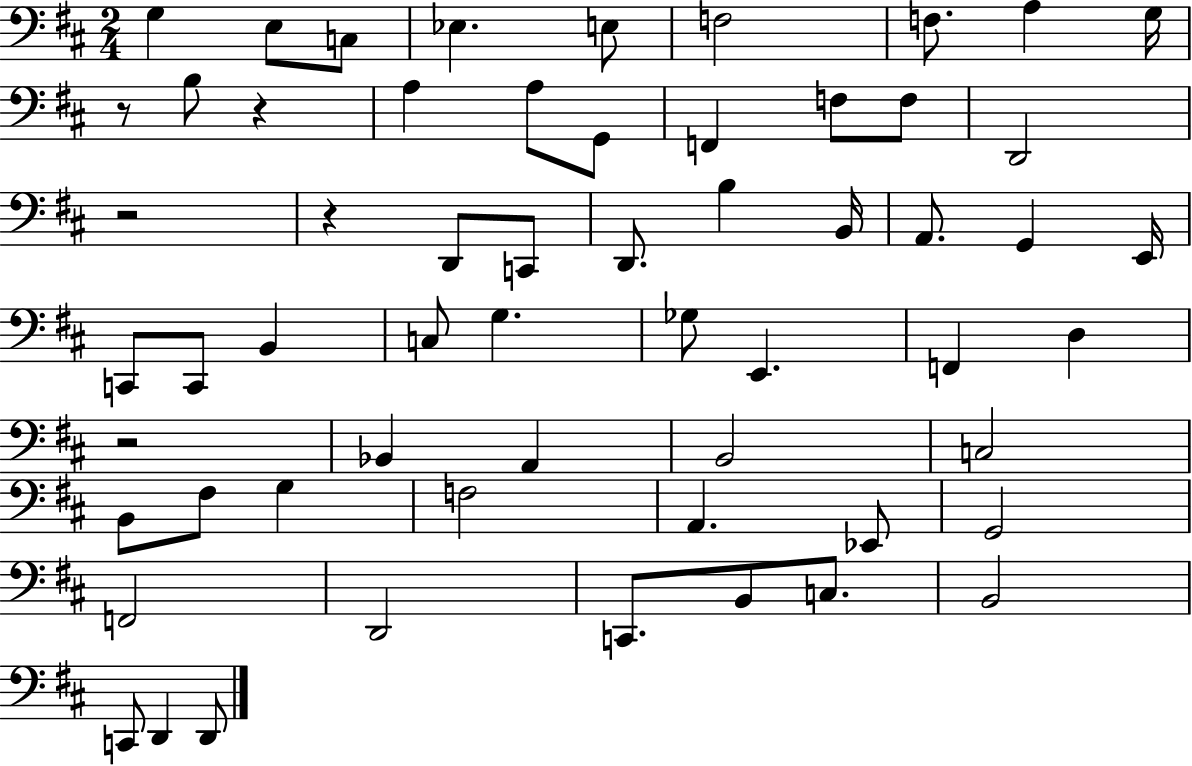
{
  \clef bass
  \numericTimeSignature
  \time 2/4
  \key d \major
  g4 e8 c8 | ees4. e8 | f2 | f8. a4 g16 | \break r8 b8 r4 | a4 a8 g,8 | f,4 f8 f8 | d,2 | \break r2 | r4 d,8 c,8 | d,8. b4 b,16 | a,8. g,4 e,16 | \break c,8 c,8 b,4 | c8 g4. | ges8 e,4. | f,4 d4 | \break r2 | bes,4 a,4 | b,2 | c2 | \break b,8 fis8 g4 | f2 | a,4. ees,8 | g,2 | \break f,2 | d,2 | c,8. b,8 c8. | b,2 | \break c,8 d,4 d,8 | \bar "|."
}